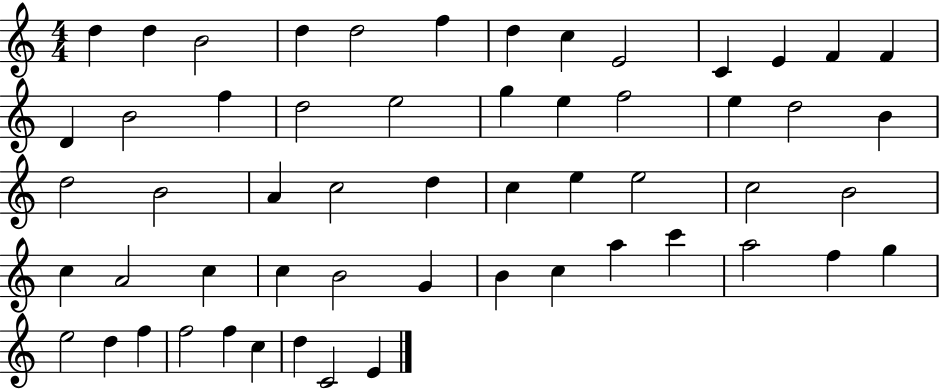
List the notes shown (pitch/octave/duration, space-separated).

D5/q D5/q B4/h D5/q D5/h F5/q D5/q C5/q E4/h C4/q E4/q F4/q F4/q D4/q B4/h F5/q D5/h E5/h G5/q E5/q F5/h E5/q D5/h B4/q D5/h B4/h A4/q C5/h D5/q C5/q E5/q E5/h C5/h B4/h C5/q A4/h C5/q C5/q B4/h G4/q B4/q C5/q A5/q C6/q A5/h F5/q G5/q E5/h D5/q F5/q F5/h F5/q C5/q D5/q C4/h E4/q